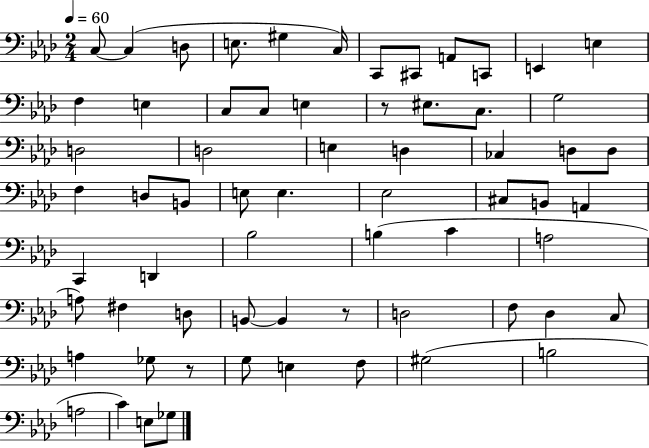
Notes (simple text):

C3/e C3/q D3/e E3/e. G#3/q C3/s C2/e C#2/e A2/e C2/e E2/q E3/q F3/q E3/q C3/e C3/e E3/q R/e E#3/e. C3/e. G3/h D3/h D3/h E3/q D3/q Cb3/q D3/e D3/e F3/q D3/e B2/e E3/e E3/q. Eb3/h C#3/e B2/e A2/q C2/q D2/q Bb3/h B3/q C4/q A3/h A3/e F#3/q D3/e B2/e B2/q R/e D3/h F3/e Db3/q C3/e A3/q Gb3/e R/e G3/e E3/q F3/e G#3/h B3/h A3/h C4/q E3/e Gb3/e